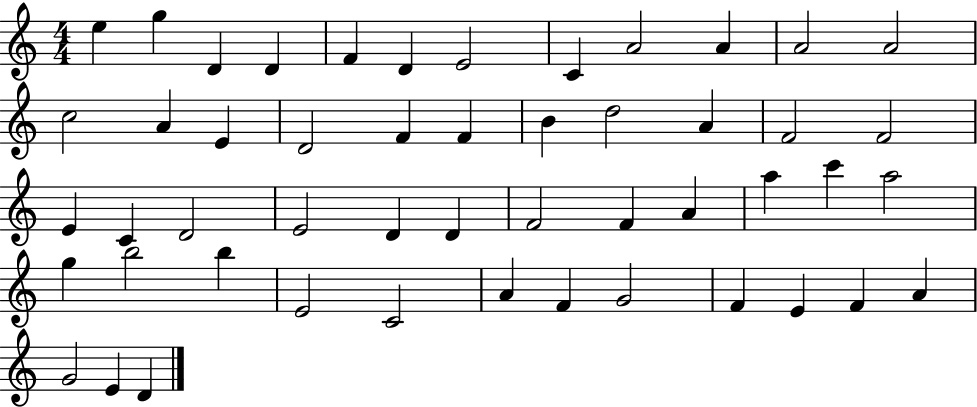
E5/q G5/q D4/q D4/q F4/q D4/q E4/h C4/q A4/h A4/q A4/h A4/h C5/h A4/q E4/q D4/h F4/q F4/q B4/q D5/h A4/q F4/h F4/h E4/q C4/q D4/h E4/h D4/q D4/q F4/h F4/q A4/q A5/q C6/q A5/h G5/q B5/h B5/q E4/h C4/h A4/q F4/q G4/h F4/q E4/q F4/q A4/q G4/h E4/q D4/q